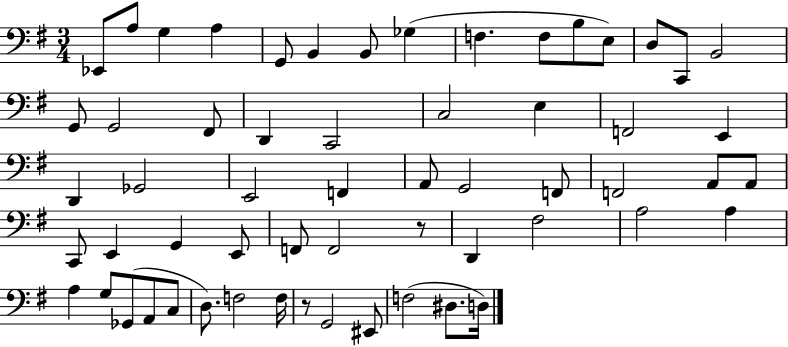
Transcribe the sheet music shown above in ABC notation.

X:1
T:
M:3/4
L:1/8
K:G clef=bass
_E,, A, G,2 A,2 | G,, B,,2 B,, (_G,2 | =F,3 =F, B, E,) | D, C,, B,,4 |
G,, G,,4 F,, | D,,2 C,,4 | C,4 E,2 | =F,,4 E,,2 |
D,,2 _G,,4 | E,,4 =F,,2 | A,, G,,4 =F,, | =F,,4 A,, A,, |
C,, E,,2 G,,2 E,, | =F,, =F,,4 z | D,,2 F,4 | A,4 A,2 |
A,2 G, (_G,, A,, C, | D,3/2) =F,4 =F,/2 | z G,,4 ^E,, | (=F,4 ^D,3/2 =D,/2) |]